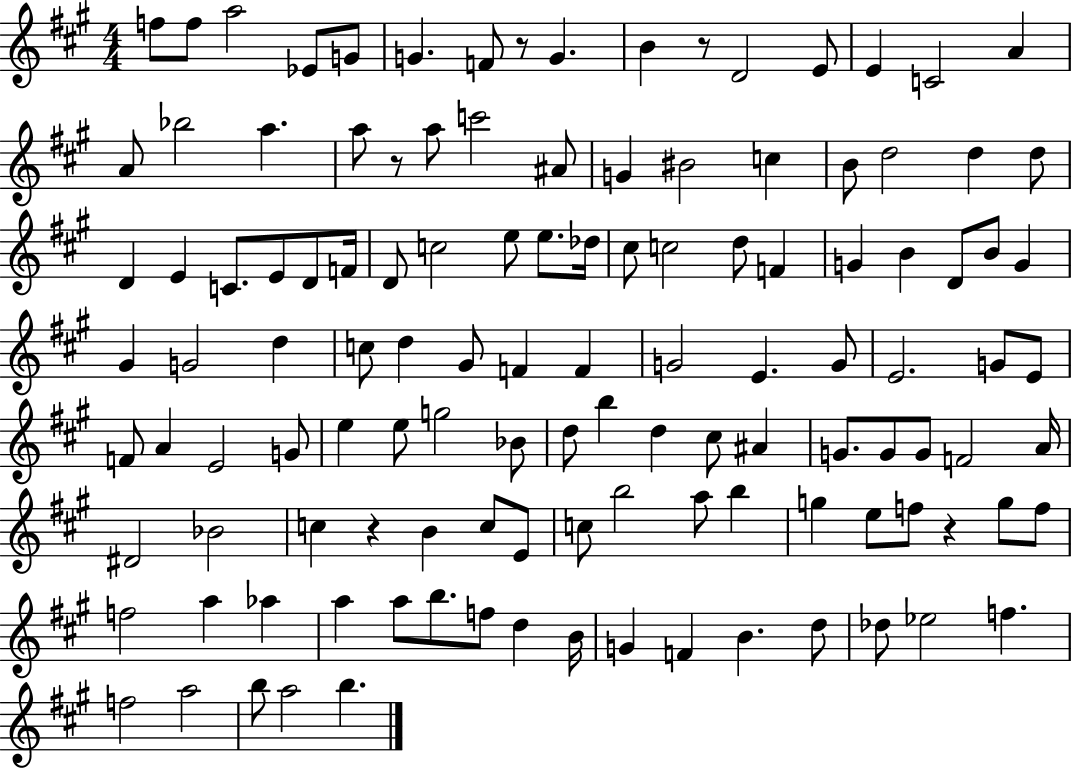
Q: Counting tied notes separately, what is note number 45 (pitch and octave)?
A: B4